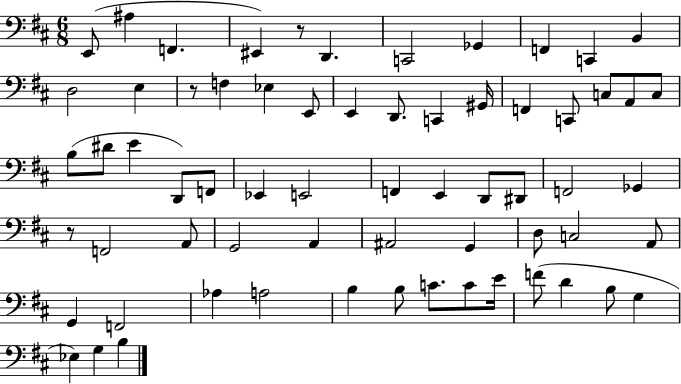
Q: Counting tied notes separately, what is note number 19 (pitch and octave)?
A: G#2